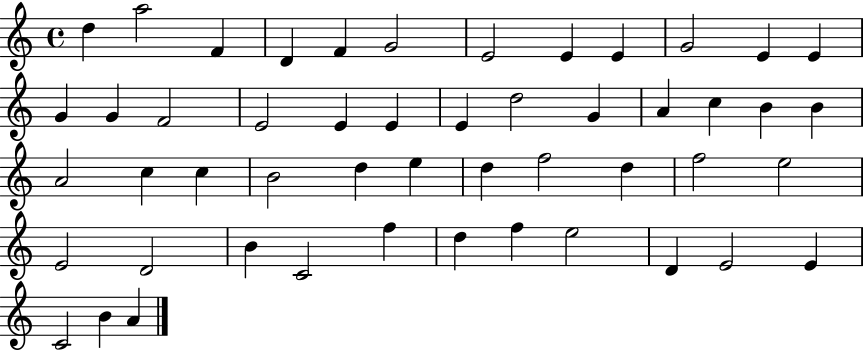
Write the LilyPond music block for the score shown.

{
  \clef treble
  \time 4/4
  \defaultTimeSignature
  \key c \major
  d''4 a''2 f'4 | d'4 f'4 g'2 | e'2 e'4 e'4 | g'2 e'4 e'4 | \break g'4 g'4 f'2 | e'2 e'4 e'4 | e'4 d''2 g'4 | a'4 c''4 b'4 b'4 | \break a'2 c''4 c''4 | b'2 d''4 e''4 | d''4 f''2 d''4 | f''2 e''2 | \break e'2 d'2 | b'4 c'2 f''4 | d''4 f''4 e''2 | d'4 e'2 e'4 | \break c'2 b'4 a'4 | \bar "|."
}